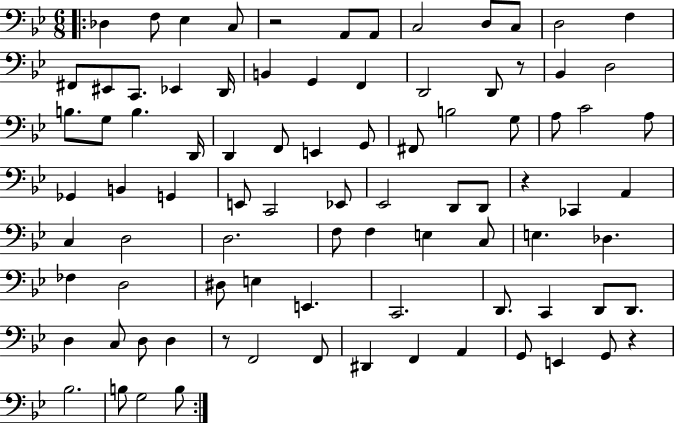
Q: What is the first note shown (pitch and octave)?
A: Db3